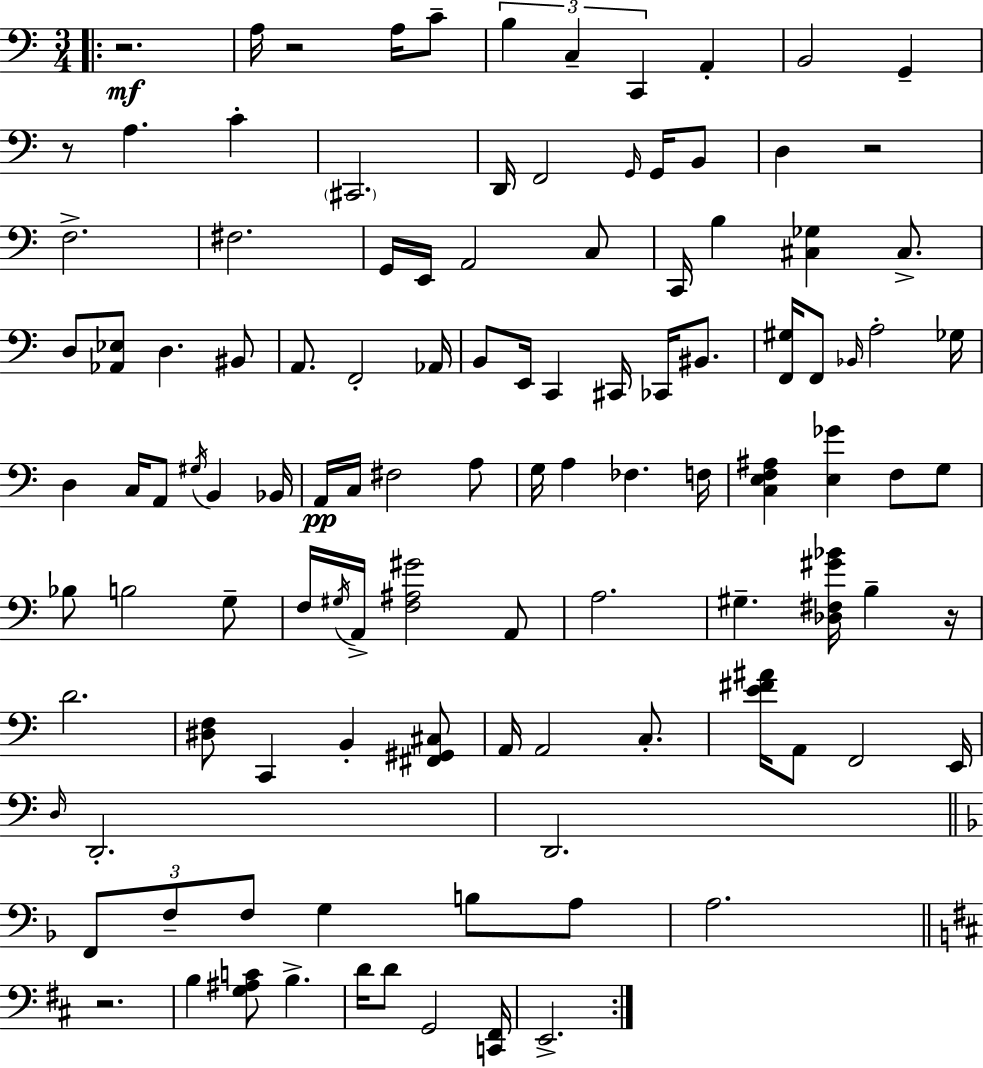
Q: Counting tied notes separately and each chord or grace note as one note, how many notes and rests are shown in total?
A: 112